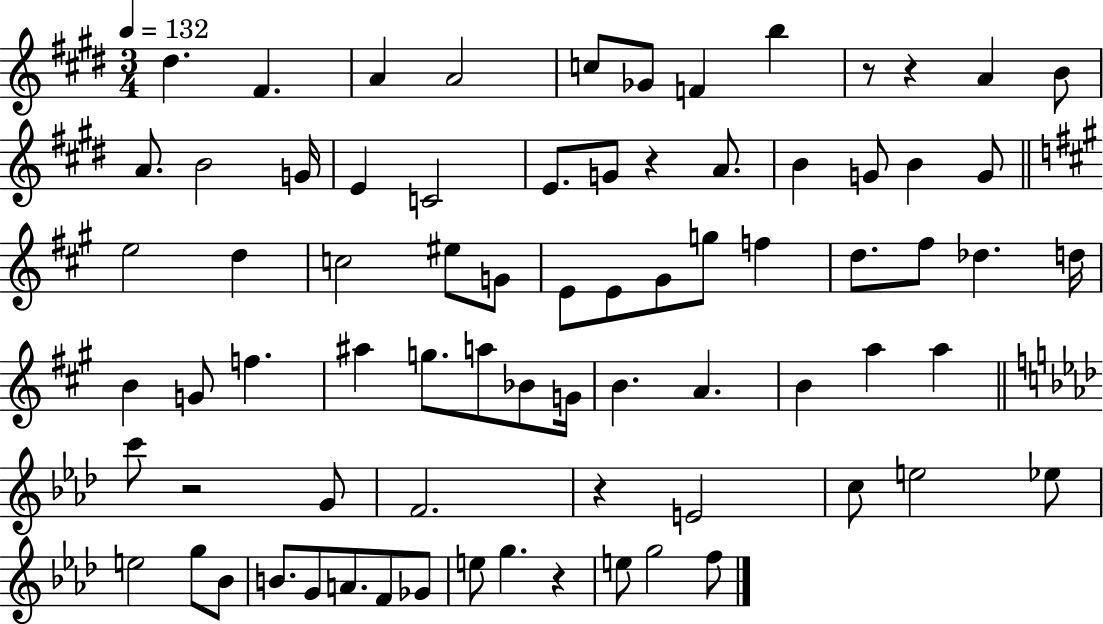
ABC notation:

X:1
T:
M:3/4
L:1/8
Q:1/4=132
K:E
d3 F3 | A2 A4 | =c _G =F2 b2 | z z2 A2 B |
A3/2 B4 =G/2 | E2 =C4 | E3/2 =G z2 A3/2 | B2 =G B2 =G ||
K:A
e4 d2 | =c4 ^e =G | E E G =g =f2 | d3/2 f _d3 =d/2 |
B2 =G =f3 | ^a2 =g3/2 =a _B =G/2 | B3 A3 | B2 a2 a2 ||
K:Fm
c' z4 G | F6 | z2 =E4 | c =e4 _e |
=e4 g B | =B3/2 G =A3/2 F _G | =e g3 z2 | =e g4 f |]